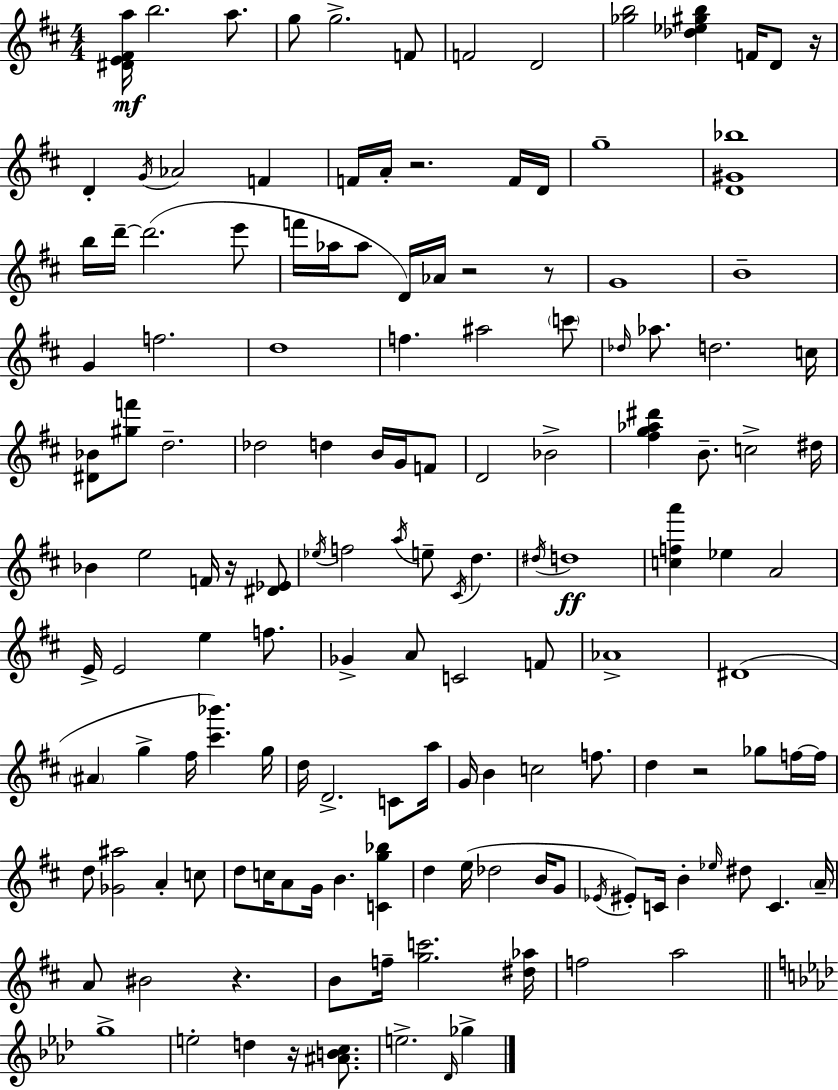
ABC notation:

X:1
T:
M:4/4
L:1/8
K:D
!mf![^DEFa]/2 b6 a3/2 | g !accent!g6 =F | =F4 D4 | [_gb]4 [_d_e^gb]2 =F/2 =D z/2 |
.D2 {/G/2} _A4 =F2 | =F/2 .A/2 z6 =F/2 D/2 | !tenuto!g8 | [D^G_b]8 |
b/2 !tenuto!d'/2- (d'6 e' | =f'/2 _a/2 _a D/2) _A/2 z4 z | G8 | !tenuto!B8 |
G2 =f6 | d8 | =f3 ^a4 =c' | {_d/2} _a3/2 =d6 =c/2 |
[^D_B] [^g=f'] !tenuto!=d6 | _d4 =d2 B/2 G/2 =F | D4 !accent!_B4 | [fg_a^d']2 !tenuto!B3/2 !accent!=c4 ^d/2 |
_B2 e4 =F/2 z/2 [^D_E] | {/_e/2} =f4 {/a/2} !tenuto!=e {/C/2} d3 | {/^d/2} !ff!=d8 | [=c=fa']2 _e2 A4 |
!accent!E/2 E4 e2 =f3/2 | !accent!_G2 A =C4 =F | !accent!_A8 | (^D8 |
^A2 !accent!g2 f/2 [c'_b']3) g/2 | d/2 !accent!D6 =C a/2 | G/2 B2 =c4 =f3/2 | d2 z4 _g =f/2- =f/2 |
d [_G^a]4 .=A2 =c | d =c/2 A G/2 B3 [=Cg_b]2 | d2 (e/2 _d4 B/2 G | {/_E/2} .^E) =C/2 .B2 {_e/2} ^d =C3 !tenuto!A/2 |
A ^B4 z3 | B !tenuto!=f/2 [g=c']6 [^d_a]/2 | =f4 a4 ||
K:Ab
!accent!g8 | .=e4 =d2 z/2 [^A=Bc]3/2 | !accent!=e6 {D/2} !accent!_g2 |]